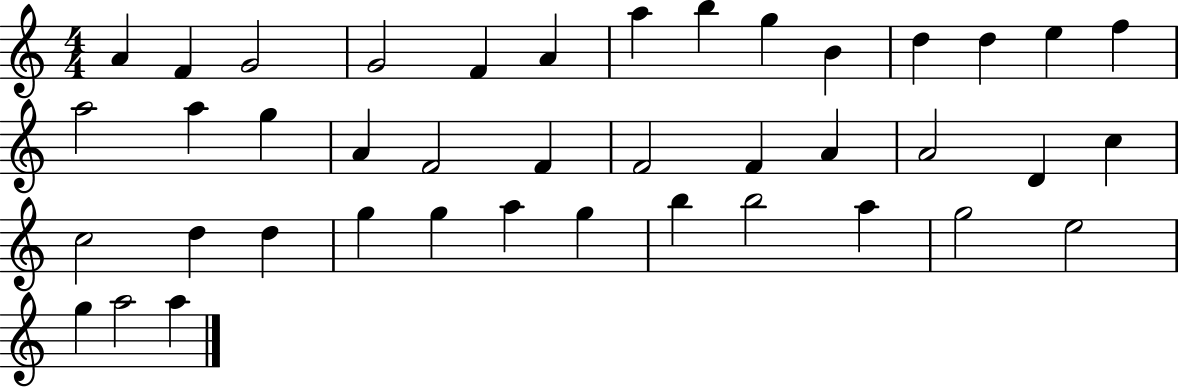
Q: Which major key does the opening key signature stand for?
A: C major